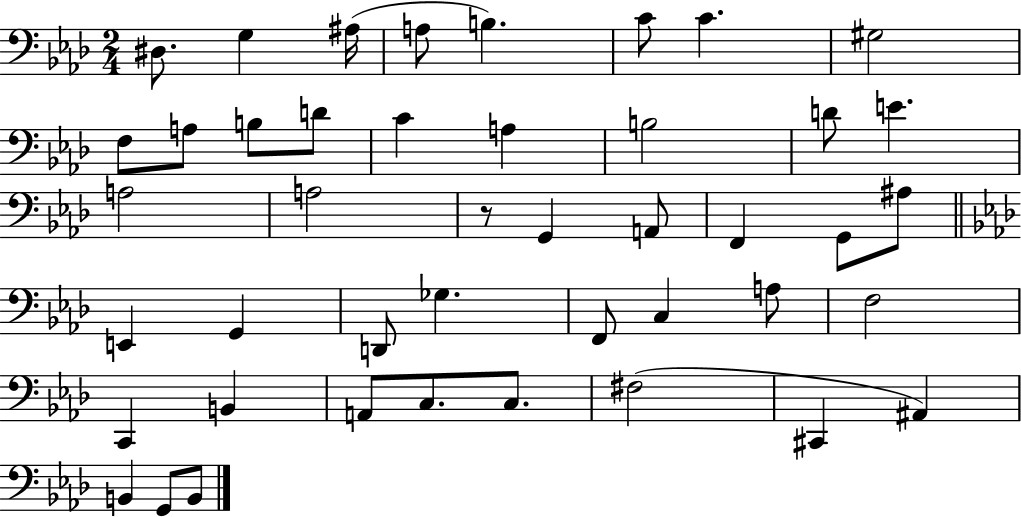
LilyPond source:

{
  \clef bass
  \numericTimeSignature
  \time 2/4
  \key aes \major
  dis8. g4 ais16( | a8 b4.) | c'8 c'4. | gis2 | \break f8 a8 b8 d'8 | c'4 a4 | b2 | d'8 e'4. | \break a2 | a2 | r8 g,4 a,8 | f,4 g,8 ais8 | \break \bar "||" \break \key f \minor e,4 g,4 | d,8 ges4. | f,8 c4 a8 | f2 | \break c,4 b,4 | a,8 c8. c8. | fis2( | cis,4 ais,4) | \break b,4 g,8 b,8 | \bar "|."
}